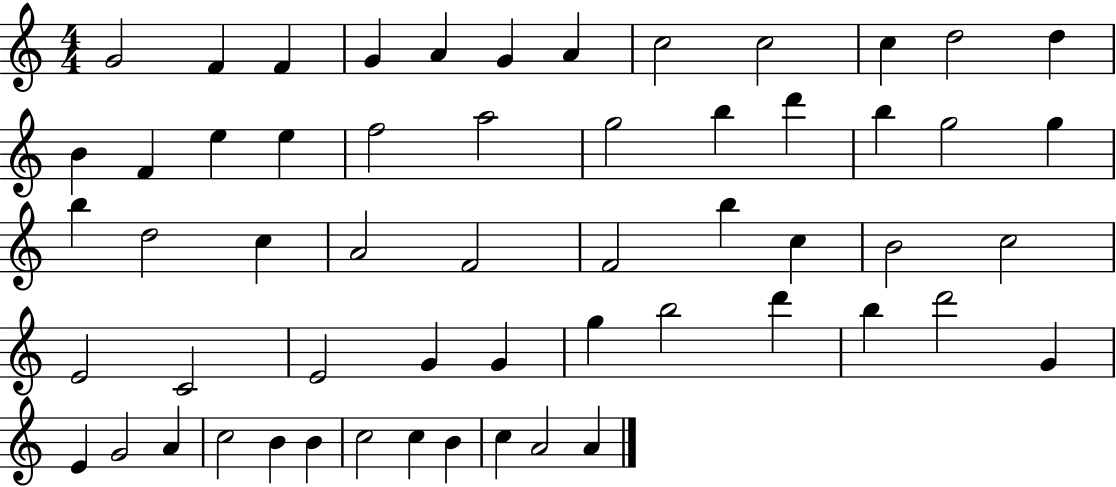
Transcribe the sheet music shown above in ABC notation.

X:1
T:
M:4/4
L:1/8
K:C
G4 F2 F2 | G2 A2 G2 A2 | c4 c4 | c2 d4 d2 |
B2 F2 e2 e2 | f4 a4 | g4 b2 d'2 | b2 g4 g2 |
b2 d4 c2 | A4 F4 | F4 b2 c2 | B4 c4 |
E4 C4 | E4 G2 G2 | g2 b4 d'2 | b2 d'4 G2 |
E2 G4 A2 | c4 B2 B2 | c4 c2 B2 | c2 A4 A2 |]